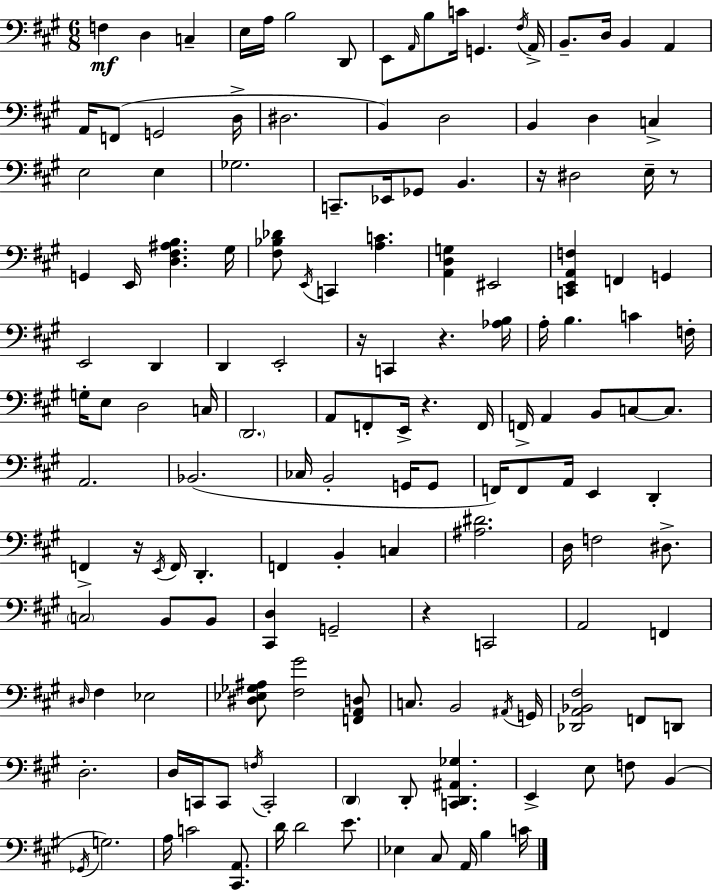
F3/q D3/q C3/q E3/s A3/s B3/h D2/e E2/e {A2/s} B3/e C4/s G2/q. {F#3/s} A2/s B2/e. D3/s B2/q A2/q A2/s F2/e G2/h D3/s D#3/h. B2/q D3/h B2/q D3/q C3/q E3/h E3/q Gb3/h. C2/e. Eb2/s Gb2/e B2/q. R/s D#3/h E3/s R/e G2/q E2/s [D3,F#3,A#3,B3]/q. G#3/s [F#3,Bb3,Db4]/e {E2/s} C2/q [A3,C4]/q. [A2,D3,G3]/q E#2/h [C2,E2,A2,F3]/q F2/q G2/q E2/h D2/q D2/q E2/h R/s C2/q R/q. [Ab3,B3]/s A3/s B3/q. C4/q F3/s G3/s E3/e D3/h C3/s D2/h. A2/e F2/e E2/s R/q. F2/s F2/s A2/q B2/e C3/e C3/e. A2/h. Bb2/h. Cb3/s B2/h G2/s G2/e F2/s F2/e A2/s E2/q D2/q F2/q R/s {E2/s} F2/s D2/q. F2/q B2/q C3/q [A#3,D#4]/h. D3/s F3/h D#3/e. C3/h B2/e B2/e [C#2,D3]/q G2/h R/q C2/h A2/h F2/q {D#3/s} F#3/q Eb3/h [D#3,Eb3,Gb3,A#3]/e [F#3,G#4]/h [F2,A2,D3]/e C3/e. B2/h {A#2/s} G2/s [Db2,A2,Bb2,F#3]/h F2/e D2/e D3/h. D3/s C2/s C2/e {F3/s} C2/h D2/q D2/e [C2,D2,A#2,Gb3]/q. E2/q E3/e F3/e B2/q {Gb2/s} G3/h. A3/s C4/h [C#2,A2]/e. D4/s D4/h E4/e. Eb3/q C#3/e A2/s B3/q C4/s